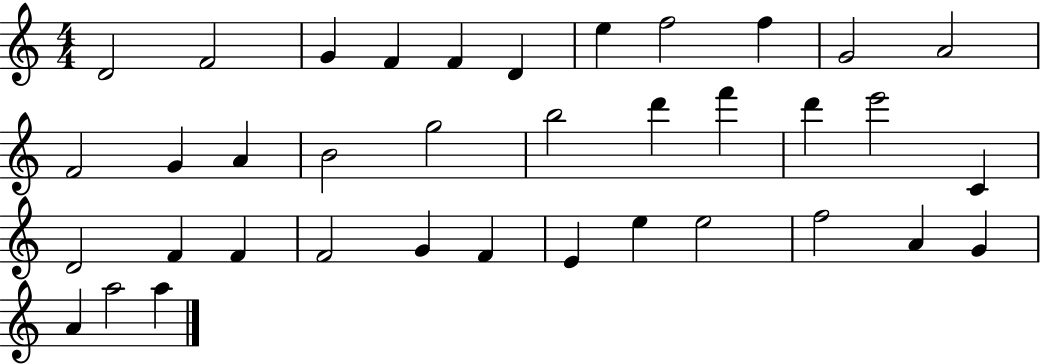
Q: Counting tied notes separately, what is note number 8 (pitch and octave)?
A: F5